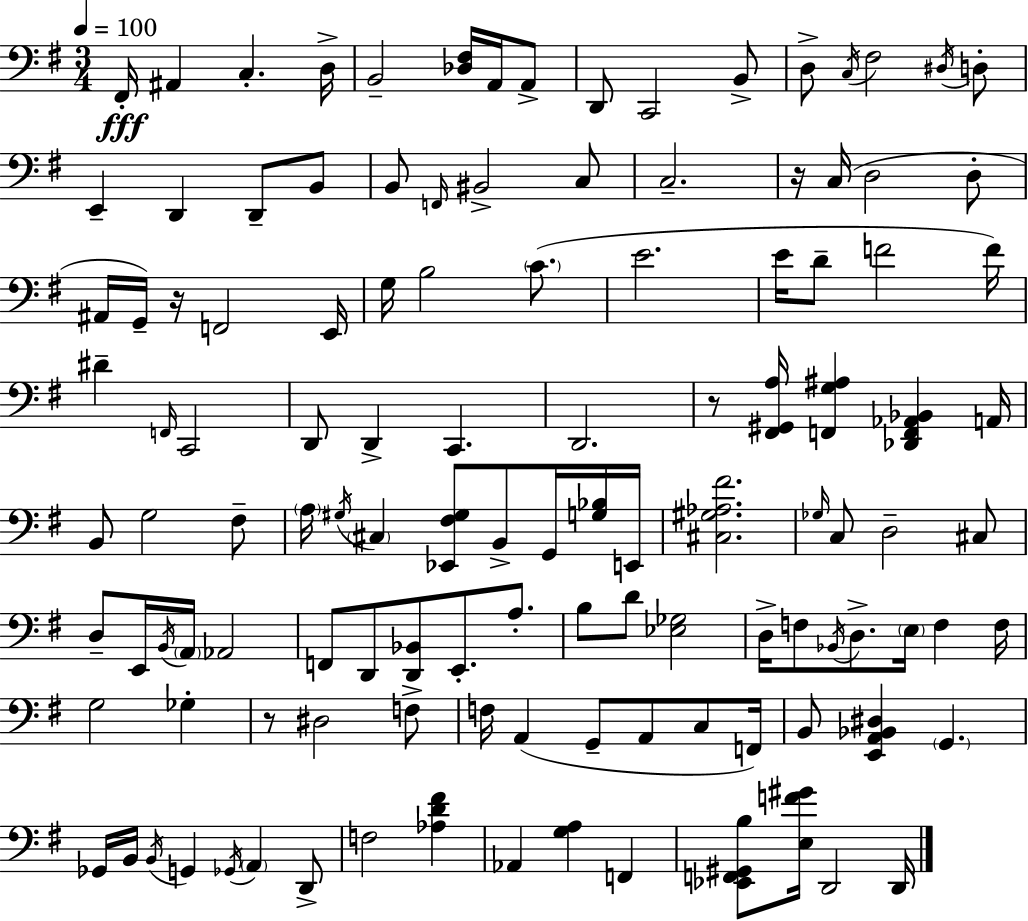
F#2/s A#2/q C3/q. D3/s B2/h [Db3,F#3]/s A2/s A2/e D2/e C2/h B2/e D3/e {C3/s} F#3/h {D#3/s} D3/e E2/q D2/q D2/e B2/e B2/e {F2/s} B#2/h C3/e C3/h. R/s C3/s D3/h D3/e A#2/s G2/s R/s F2/h E2/s G3/s B3/h C4/e. E4/h. E4/s D4/e F4/h F4/s D#4/q {F2/s} C2/h D2/e D2/q C2/q. D2/h. R/e [F#2,G#2,A3]/s [F2,G3,A#3]/q [Db2,F2,Ab2,Bb2]/q A2/s B2/e G3/h F#3/e A3/s {G#3/s} C#3/q [Eb2,F#3,G#3]/e B2/e G2/s [G3,Bb3]/s E2/s [C#3,G#3,Ab3,F#4]/h. {Gb3/s} C3/e D3/h C#3/e D3/e E2/s {B2/s} A2/s Ab2/h F2/e D2/e [D2,Bb2]/e E2/e. A3/e. B3/e D4/e [Eb3,Gb3]/h D3/s F3/e {Bb2/s} D3/e. E3/s F3/q F3/s G3/h Gb3/q R/e D#3/h F3/e F3/s A2/q G2/e A2/e C3/e F2/s B2/e [E2,A2,Bb2,D#3]/q G2/q. Gb2/s B2/s {B2/s} G2/q {Gb2/s} A2/q D2/e F3/h [Ab3,D4,F#4]/q Ab2/q [G3,A3]/q F2/q [Eb2,F2,G#2,B3]/e [E3,F4,G#4]/s D2/h D2/s